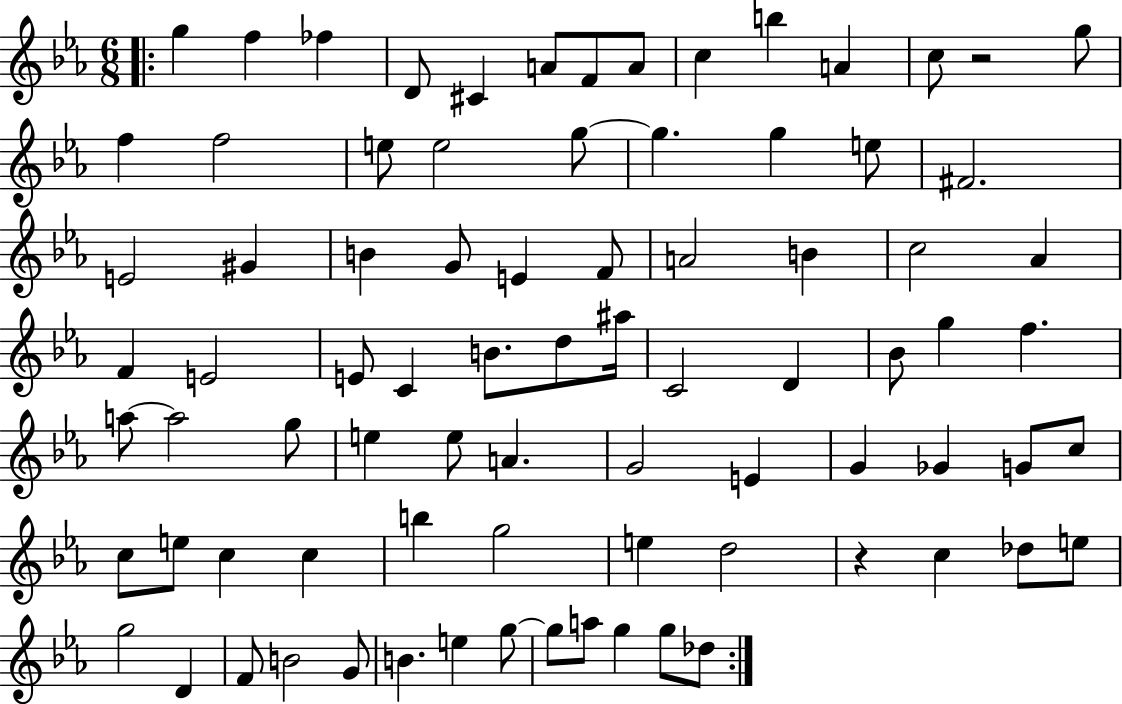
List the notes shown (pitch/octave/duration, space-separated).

G5/q F5/q Fb5/q D4/e C#4/q A4/e F4/e A4/e C5/q B5/q A4/q C5/e R/h G5/e F5/q F5/h E5/e E5/h G5/e G5/q. G5/q E5/e F#4/h. E4/h G#4/q B4/q G4/e E4/q F4/e A4/h B4/q C5/h Ab4/q F4/q E4/h E4/e C4/q B4/e. D5/e A#5/s C4/h D4/q Bb4/e G5/q F5/q. A5/e A5/h G5/e E5/q E5/e A4/q. G4/h E4/q G4/q Gb4/q G4/e C5/e C5/e E5/e C5/q C5/q B5/q G5/h E5/q D5/h R/q C5/q Db5/e E5/e G5/h D4/q F4/e B4/h G4/e B4/q. E5/q G5/e G5/e A5/e G5/q G5/e Db5/e